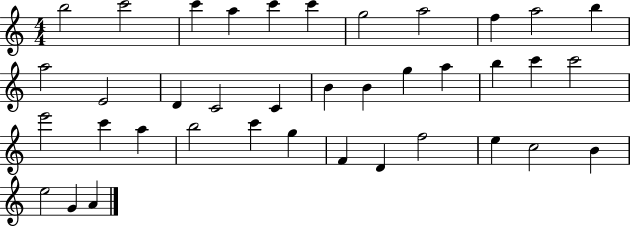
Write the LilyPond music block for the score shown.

{
  \clef treble
  \numericTimeSignature
  \time 4/4
  \key c \major
  b''2 c'''2 | c'''4 a''4 c'''4 c'''4 | g''2 a''2 | f''4 a''2 b''4 | \break a''2 e'2 | d'4 c'2 c'4 | b'4 b'4 g''4 a''4 | b''4 c'''4 c'''2 | \break e'''2 c'''4 a''4 | b''2 c'''4 g''4 | f'4 d'4 f''2 | e''4 c''2 b'4 | \break e''2 g'4 a'4 | \bar "|."
}